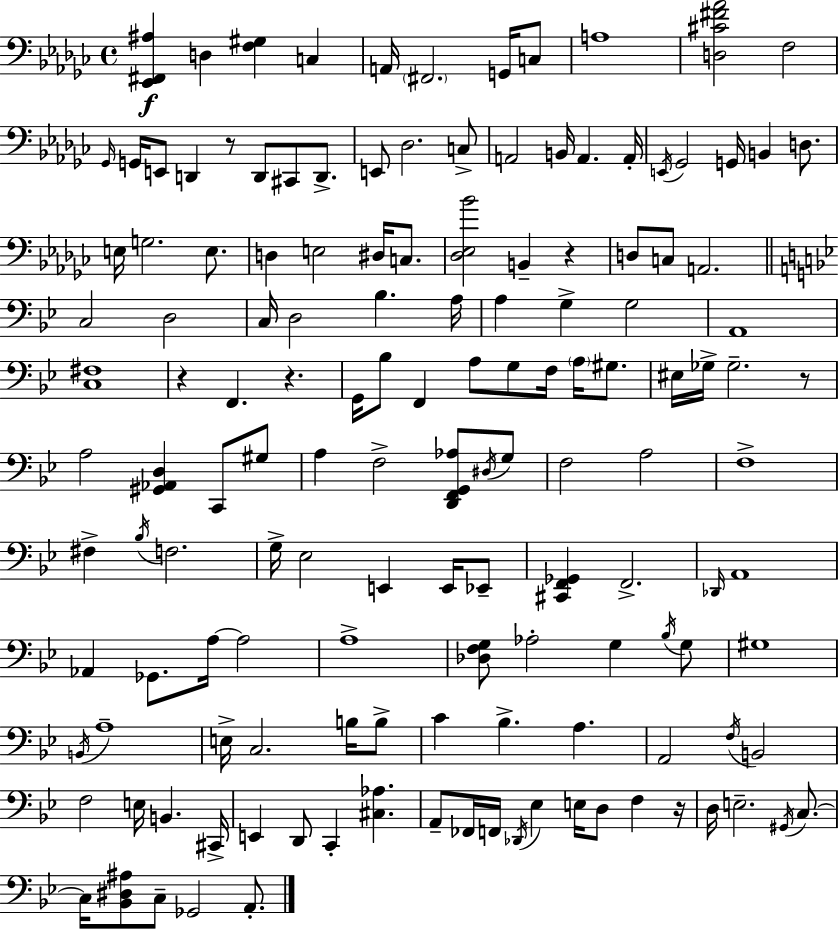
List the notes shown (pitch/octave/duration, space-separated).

[Eb2,F#2,A#3]/q D3/q [F3,G#3]/q C3/q A2/s F#2/h. G2/s C3/e A3/w [D3,C#4,F#4,Ab4]/h F3/h {Gb2/s} G2/s E2/e D2/q R/e D2/e C#2/e D2/e. E2/e Db3/h. C3/e A2/h B2/s A2/q. A2/s {E2/s} Gb2/h G2/s B2/q D3/e. E3/s G3/h. E3/e. D3/q E3/h D#3/s C3/e. [Db3,Eb3,Bb4]/h B2/q R/q D3/e C3/e A2/h. C3/h D3/h C3/s D3/h Bb3/q. A3/s A3/q G3/q G3/h A2/w [C3,F#3]/w R/q F2/q. R/q. G2/s Bb3/e F2/q A3/e G3/e F3/s A3/s G#3/e. E#3/s Gb3/s Gb3/h. R/e A3/h [G#2,Ab2,D3]/q C2/e G#3/e A3/q F3/h [D2,F2,G2,Ab3]/e {D#3/s} G3/e F3/h A3/h F3/w F#3/q {Bb3/s} F3/h. G3/s Eb3/h E2/q E2/s Eb2/e [C#2,F2,Gb2]/q F2/h. {Db2/s} A2/w Ab2/q Gb2/e. A3/s A3/h A3/w [Db3,F3,G3]/e Ab3/h G3/q {Bb3/s} G3/e G#3/w {B2/s} A3/w E3/s C3/h. B3/s B3/e C4/q Bb3/q. A3/q. A2/h {F3/s} B2/h F3/h E3/s B2/q. C#2/s E2/q D2/e C2/q [C#3,Ab3]/q. A2/e Fb2/s F2/s {Db2/s} Eb3/q E3/s D3/e F3/q R/s D3/s E3/h. {G#2/s} C3/e. C3/s [Bb2,D#3,A#3]/e C3/e Gb2/h A2/e.